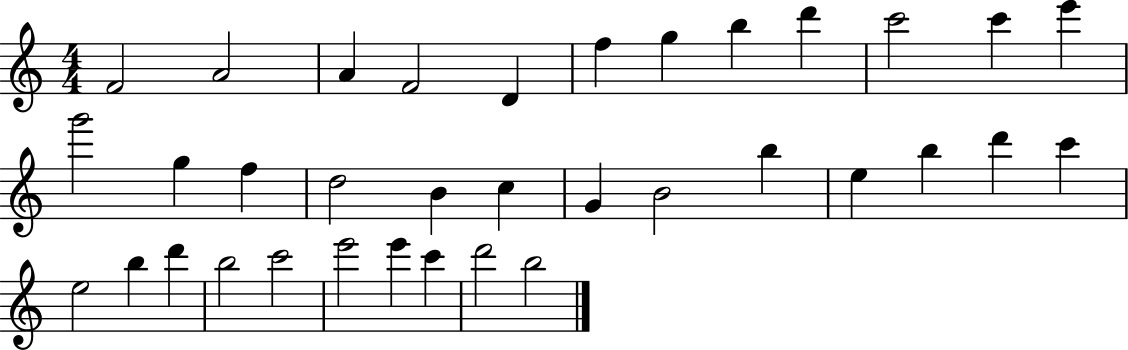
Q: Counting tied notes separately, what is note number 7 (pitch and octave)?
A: G5